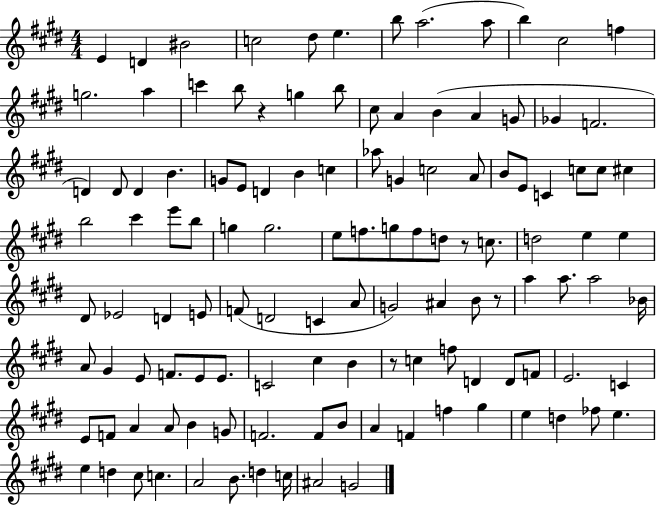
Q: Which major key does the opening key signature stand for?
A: E major